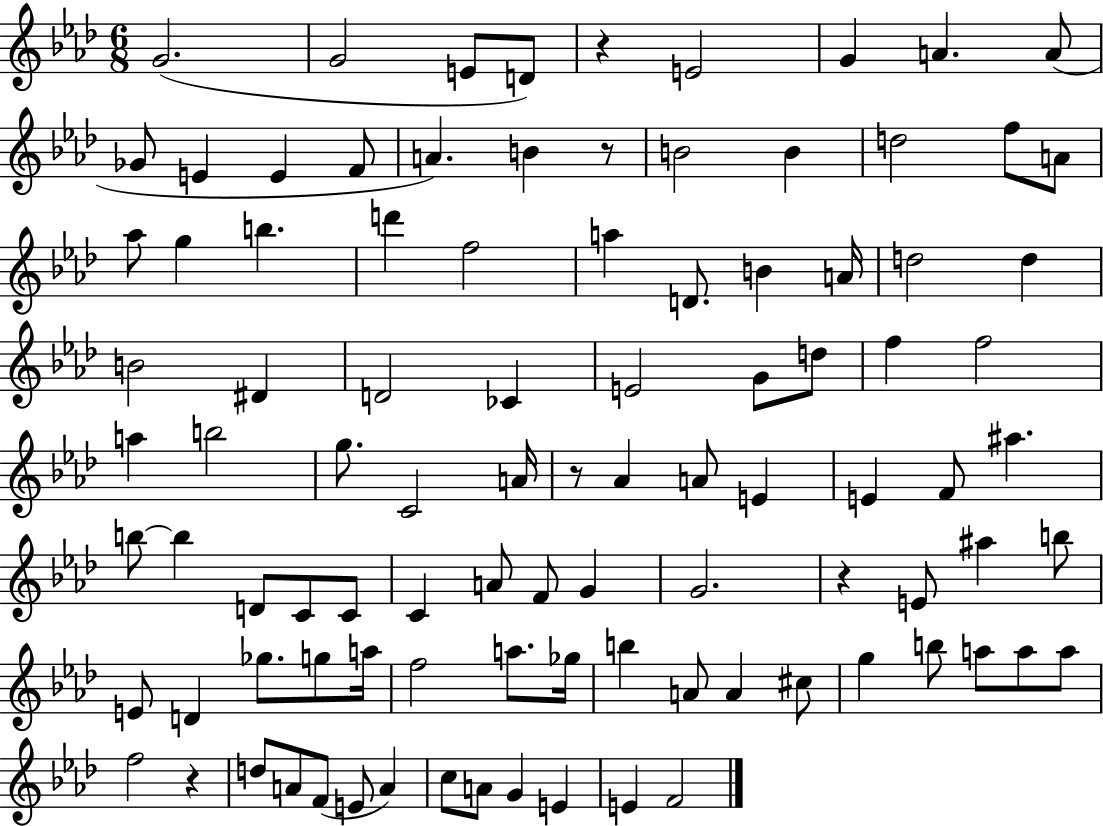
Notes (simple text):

G4/h. G4/h E4/e D4/e R/q E4/h G4/q A4/q. A4/e Gb4/e E4/q E4/q F4/e A4/q. B4/q R/e B4/h B4/q D5/h F5/e A4/e Ab5/e G5/q B5/q. D6/q F5/h A5/q D4/e. B4/q A4/s D5/h D5/q B4/h D#4/q D4/h Cb4/q E4/h G4/e D5/e F5/q F5/h A5/q B5/h G5/e. C4/h A4/s R/e Ab4/q A4/e E4/q E4/q F4/e A#5/q. B5/e B5/q D4/e C4/e C4/e C4/q A4/e F4/e G4/q G4/h. R/q E4/e A#5/q B5/e E4/e D4/q Gb5/e. G5/e A5/s F5/h A5/e. Gb5/s B5/q A4/e A4/q C#5/e G5/q B5/e A5/e A5/e A5/e F5/h R/q D5/e A4/e F4/e E4/e A4/q C5/e A4/e G4/q E4/q E4/q F4/h